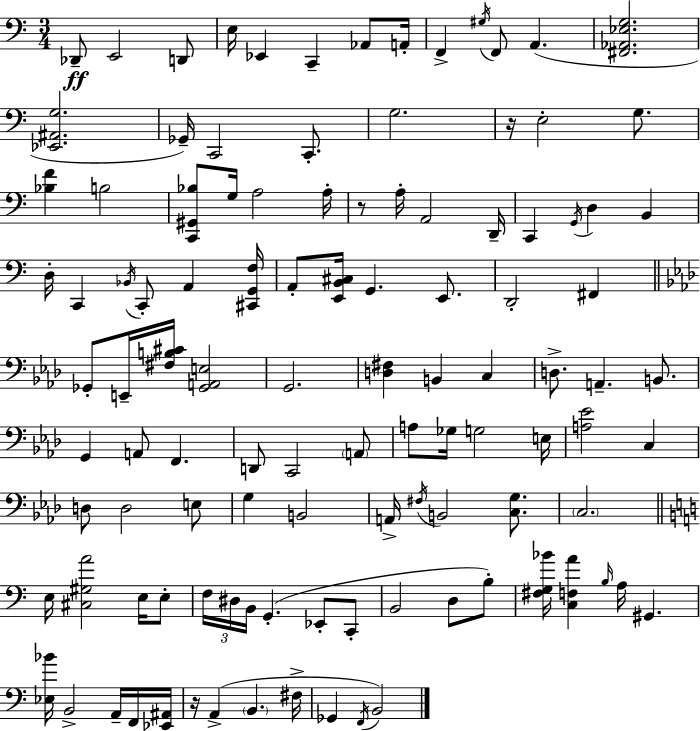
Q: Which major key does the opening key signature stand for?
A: C major